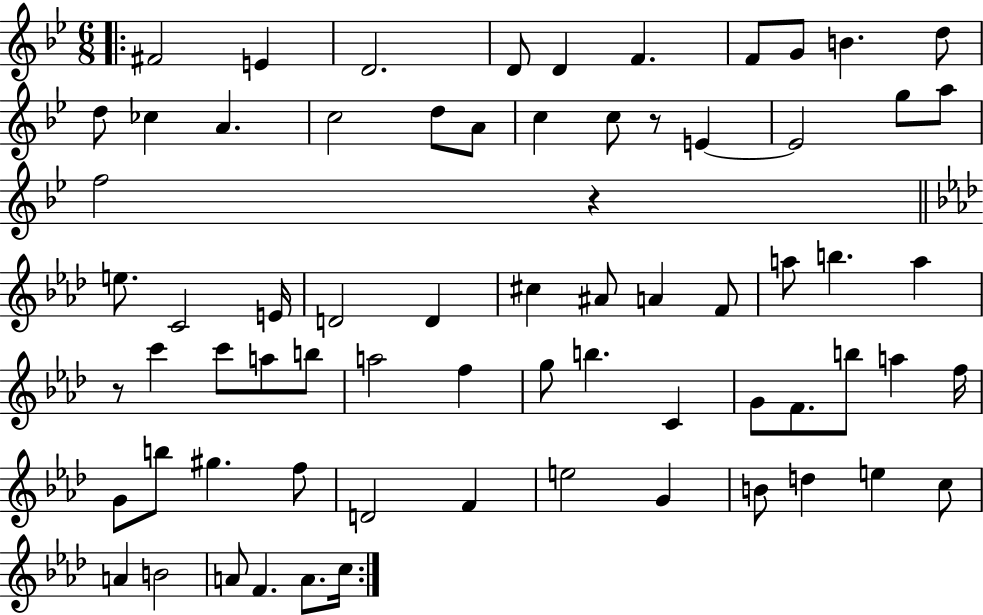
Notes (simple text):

F#4/h E4/q D4/h. D4/e D4/q F4/q. F4/e G4/e B4/q. D5/e D5/e Cb5/q A4/q. C5/h D5/e A4/e C5/q C5/e R/e E4/q E4/h G5/e A5/e F5/h R/q E5/e. C4/h E4/s D4/h D4/q C#5/q A#4/e A4/q F4/e A5/e B5/q. A5/q R/e C6/q C6/e A5/e B5/e A5/h F5/q G5/e B5/q. C4/q G4/e F4/e. B5/e A5/q F5/s G4/e B5/e G#5/q. F5/e D4/h F4/q E5/h G4/q B4/e D5/q E5/q C5/e A4/q B4/h A4/e F4/q. A4/e. C5/s